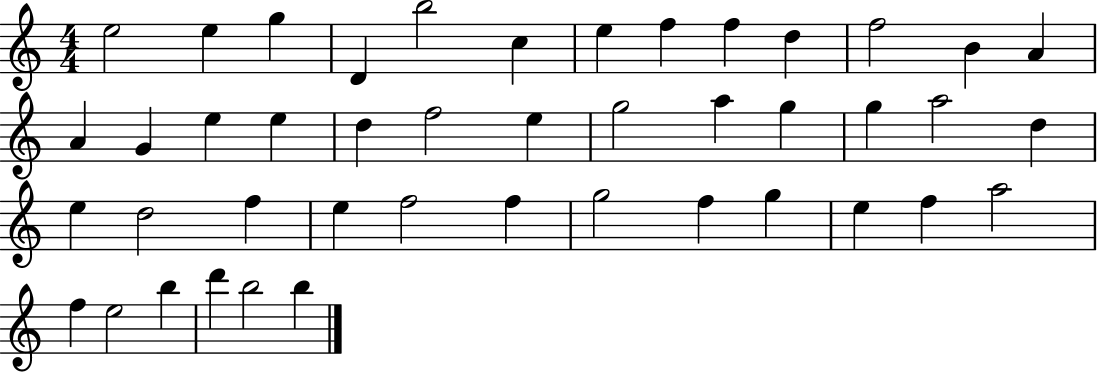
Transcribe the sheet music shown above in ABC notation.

X:1
T:
M:4/4
L:1/8
K:C
e4 e2 g2 | D2 b4 c2 | e2 f2 f2 d2 | f4 B2 A2 |
A2 G2 e2 e2 | d2 f4 e2 | g4 a2 g2 | g2 a4 d2 |
e2 d4 f2 | e2 f4 f2 | g4 f2 g2 | e2 f2 a4 |
f2 e4 b2 | d'2 b4 b2 |]